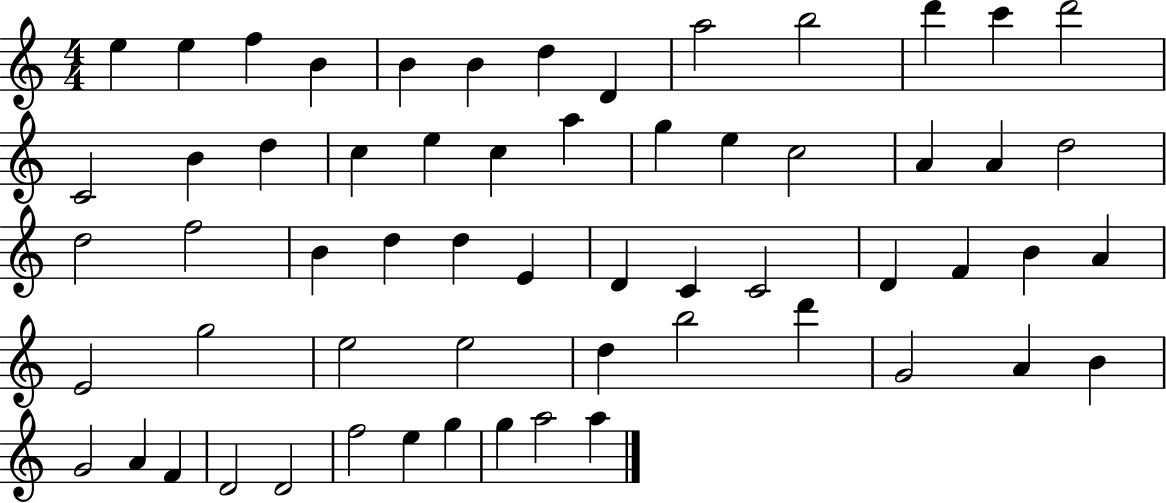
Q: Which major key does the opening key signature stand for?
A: C major